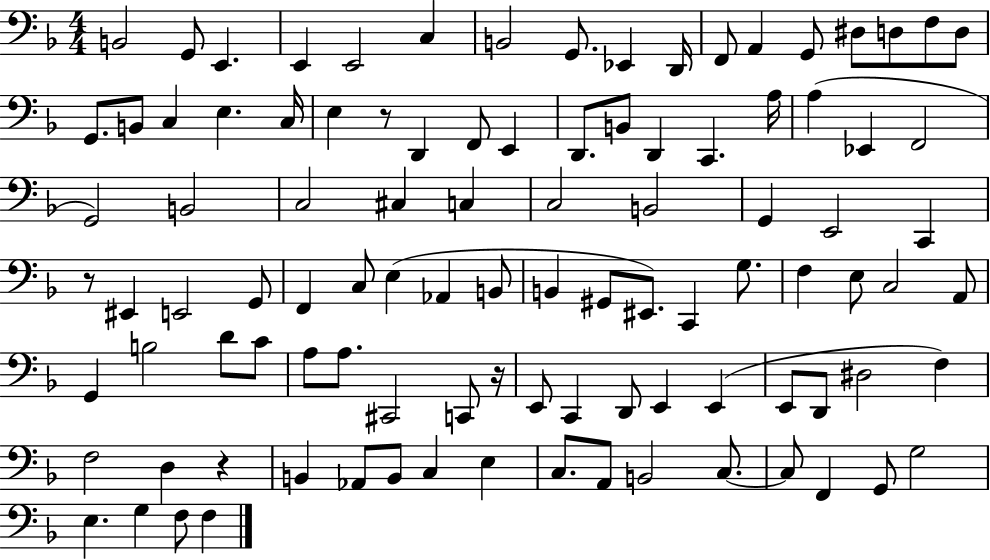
B2/h G2/e E2/q. E2/q E2/h C3/q B2/h G2/e. Eb2/q D2/s F2/e A2/q G2/e D#3/e D3/e F3/e D3/e G2/e. B2/e C3/q E3/q. C3/s E3/q R/e D2/q F2/e E2/q D2/e. B2/e D2/q C2/q. A3/s A3/q Eb2/q F2/h G2/h B2/h C3/h C#3/q C3/q C3/h B2/h G2/q E2/h C2/q R/e E#2/q E2/h G2/e F2/q C3/e E3/q Ab2/q B2/e B2/q G#2/e E#2/e. C2/q G3/e. F3/q E3/e C3/h A2/e G2/q B3/h D4/e C4/e A3/e A3/e. C#2/h C2/e R/s E2/e C2/q D2/e E2/q E2/q E2/e D2/e D#3/h F3/q F3/h D3/q R/q B2/q Ab2/e B2/e C3/q E3/q C3/e. A2/e B2/h C3/e. C3/e F2/q G2/e G3/h E3/q. G3/q F3/e F3/q